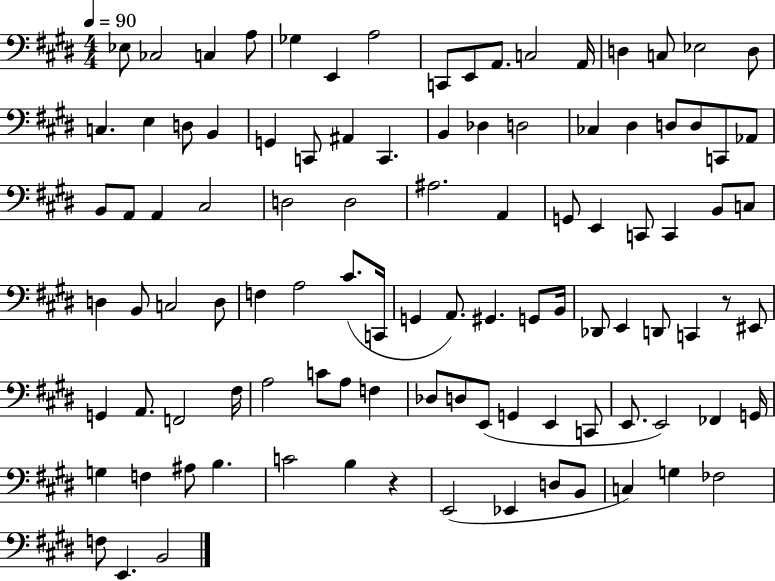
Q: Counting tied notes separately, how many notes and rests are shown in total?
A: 101